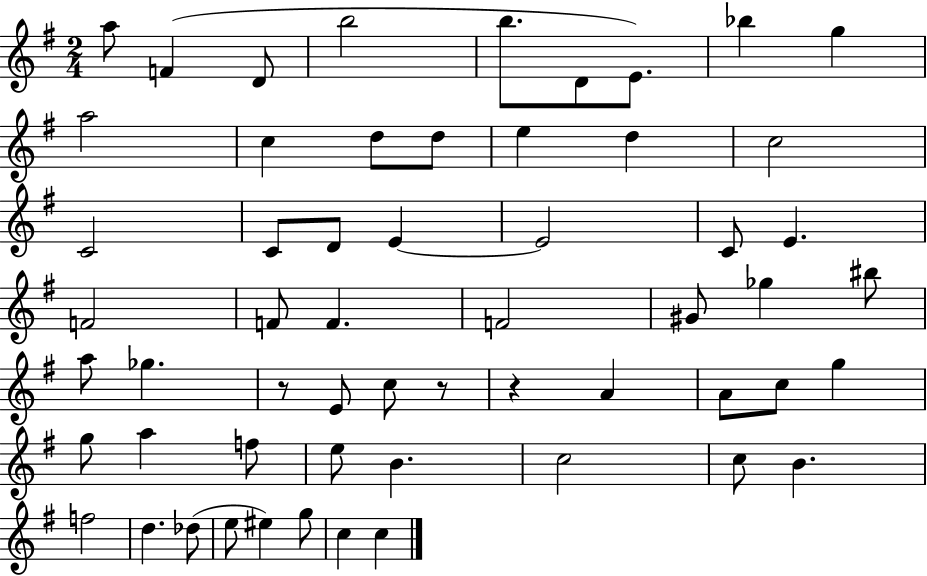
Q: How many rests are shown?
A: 3